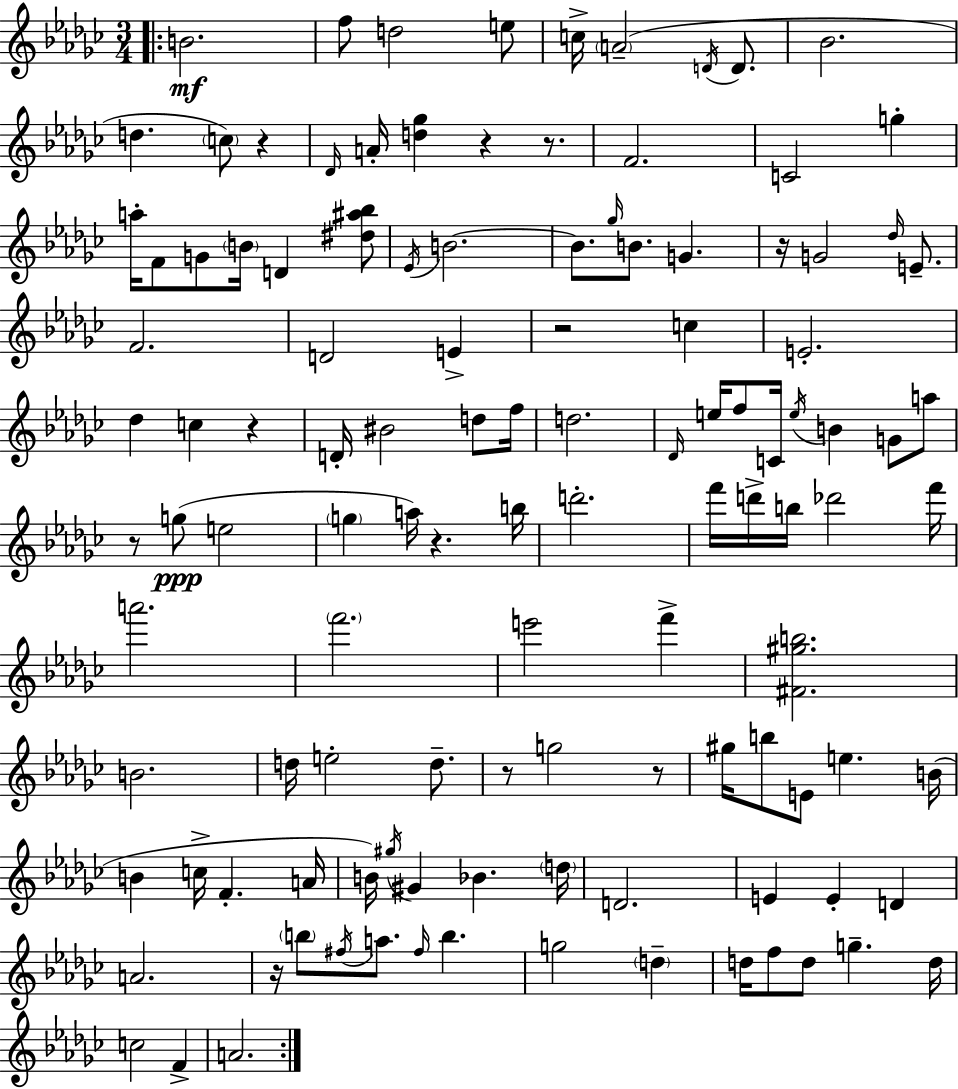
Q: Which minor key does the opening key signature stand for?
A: Eb minor